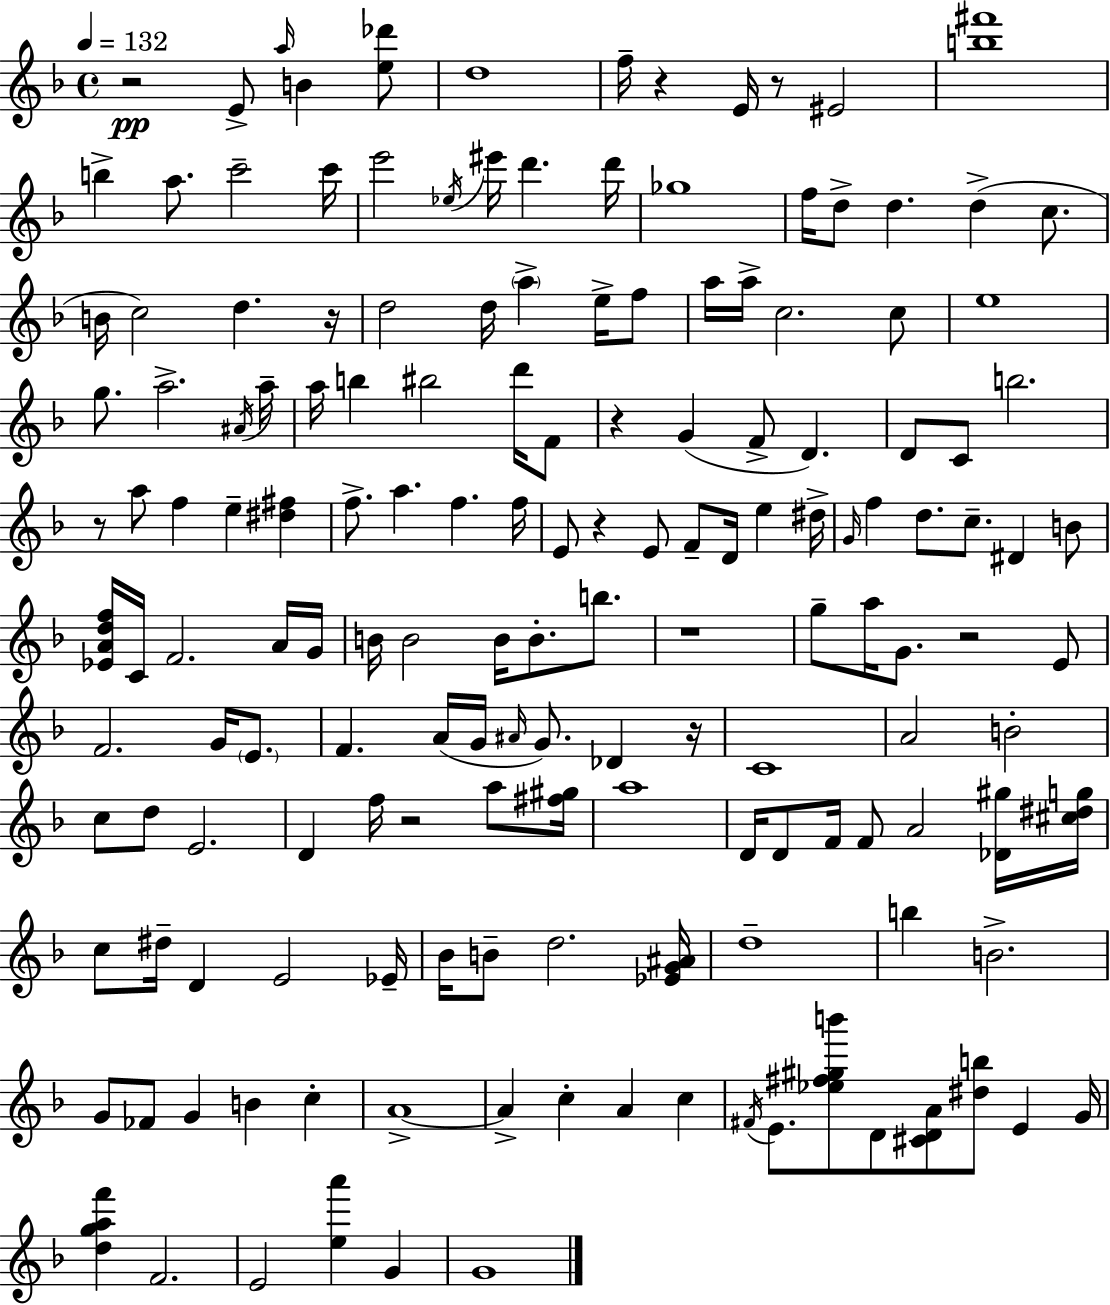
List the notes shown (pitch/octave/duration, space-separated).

R/h E4/e {A5/s} B4/q [E5,Db6]/e D5/w F5/s R/q E4/s R/e E#4/h [B5,F#6]/w B5/q A5/e. C6/h C6/s E6/h {Eb5/s} E#6/s D6/q. D6/s Gb5/w F5/s D5/e D5/q. D5/q C5/e. B4/s C5/h D5/q. R/s D5/h D5/s A5/q E5/s F5/e A5/s A5/s C5/h. C5/e E5/w G5/e. A5/h. {A#4/s} A5/s A5/s B5/q B#5/h D6/s F4/e R/q G4/q F4/e D4/q. D4/e C4/e B5/h. R/e A5/e F5/q E5/q [D#5,F#5]/q F5/e. A5/q. F5/q. F5/s E4/e R/q E4/e F4/e D4/s E5/q D#5/s {G4/s} F5/q D5/e. C5/e. D#4/q B4/e [Eb4,A4,D5,F5]/s C4/s F4/h. A4/s G4/s B4/s B4/h B4/s B4/e. B5/e. R/w G5/e A5/s G4/e. R/h E4/e F4/h. G4/s E4/e. F4/q. A4/s G4/s {A#4/s} G4/e. Db4/q R/s C4/w A4/h B4/h C5/e D5/e E4/h. D4/q F5/s R/h A5/e [F#5,G#5]/s A5/w D4/s D4/e F4/s F4/e A4/h [Db4,G#5]/s [C#5,D#5,G5]/s C5/e D#5/s D4/q E4/h Eb4/s Bb4/s B4/e D5/h. [Eb4,G4,A#4]/s D5/w B5/q B4/h. G4/e Fb4/e G4/q B4/q C5/q A4/w A4/q C5/q A4/q C5/q {F#4/s} E4/e. [Eb5,F#5,G#5,B6]/e D4/e [C#4,D4,A4]/e [D#5,B5]/e E4/q G4/s [D5,G5,A5,F6]/q F4/h. E4/h [E5,A6]/q G4/q G4/w